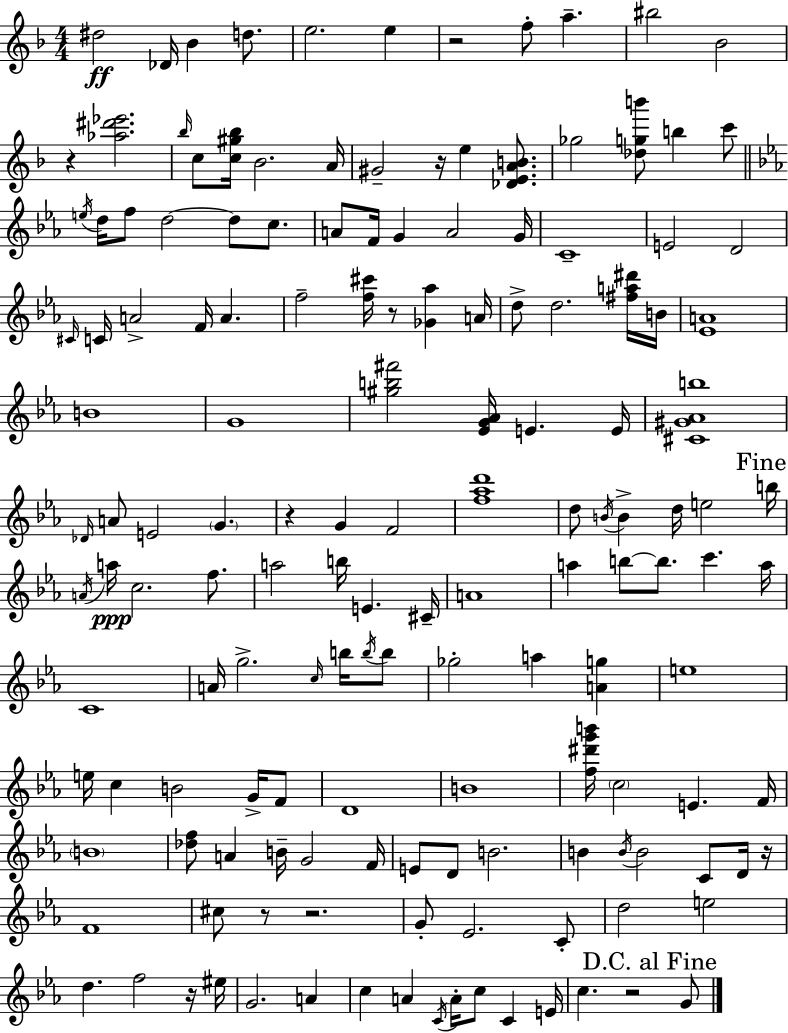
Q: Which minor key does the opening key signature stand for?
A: D minor